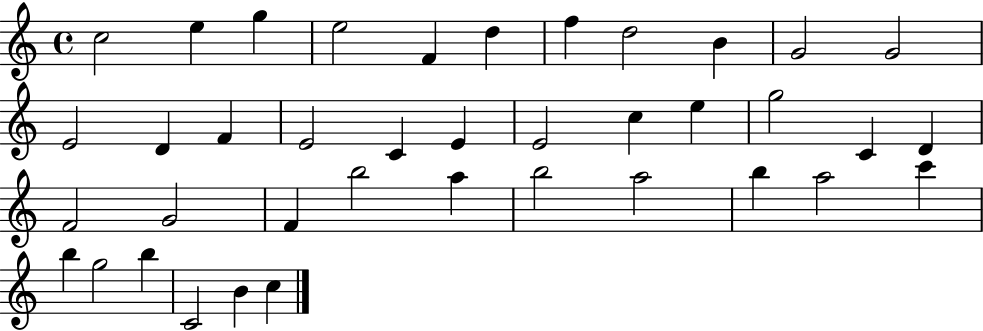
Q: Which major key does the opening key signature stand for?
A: C major